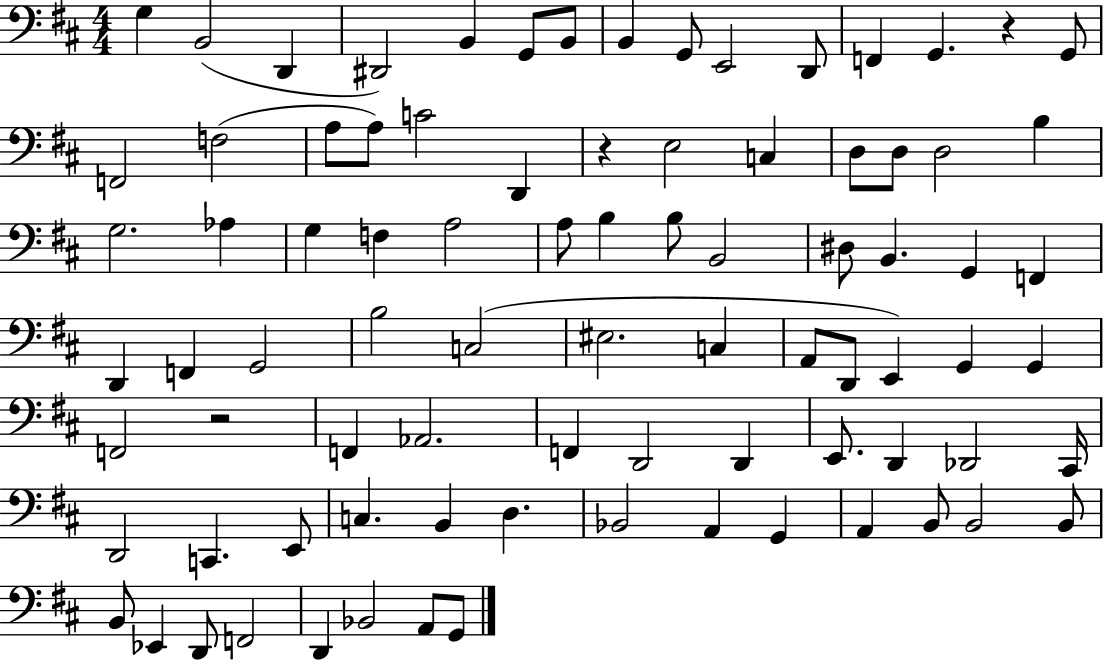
X:1
T:
M:4/4
L:1/8
K:D clef=bass
G,2 (B,,4 D,,2 | ^D,,4) B,,2 G,, B,, | B,,2 G,, E,,4 D,, | =F,,2 G,,3 z2 G,, |
=F,,4 (=F,4 | A, A,) =C4 D,,2 | z2 E,4 =C,2 | D, D, D,4 B,2 |
G,6 _A,2 | G,2 =F,2 A,4 | A, B,2 B, B,,4 | ^D, B,,3 G,,2 =F,,2 |
D,,2 =F,,2 G,,4 | B,4 (=C,4 | ^E,6 =C,2 | A,, D,, E,,2) G,,2 G,,2 |
=F,,4 z4 | =F,,2 _A,,6 | =F,,2 D,,4 D,,2 | E,,3/2 D,,2 _D,,4 C,,/2 |
D,,4 =C,,3 E,, | =C,3 B,,2 D,3 | _B,,4 A,,2 G,,2 | A,,2 B,, B,,4 B,, |
B,, _E,,2 D,, =F,,4 | D,,2 _B,,4 A,, G,, |]